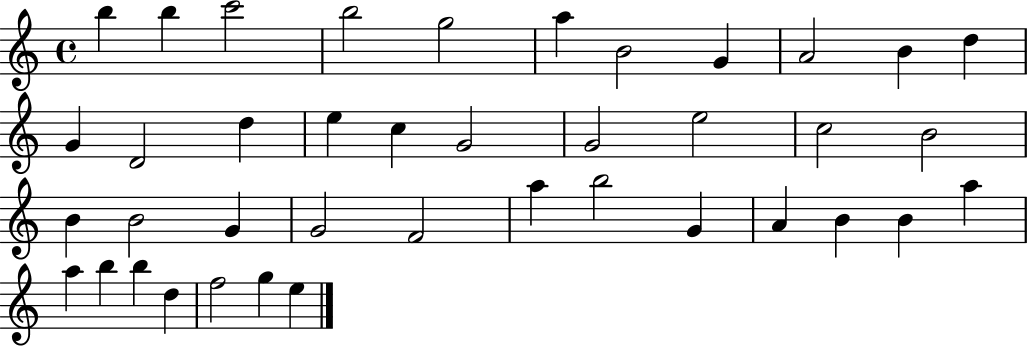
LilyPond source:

{
  \clef treble
  \time 4/4
  \defaultTimeSignature
  \key c \major
  b''4 b''4 c'''2 | b''2 g''2 | a''4 b'2 g'4 | a'2 b'4 d''4 | \break g'4 d'2 d''4 | e''4 c''4 g'2 | g'2 e''2 | c''2 b'2 | \break b'4 b'2 g'4 | g'2 f'2 | a''4 b''2 g'4 | a'4 b'4 b'4 a''4 | \break a''4 b''4 b''4 d''4 | f''2 g''4 e''4 | \bar "|."
}